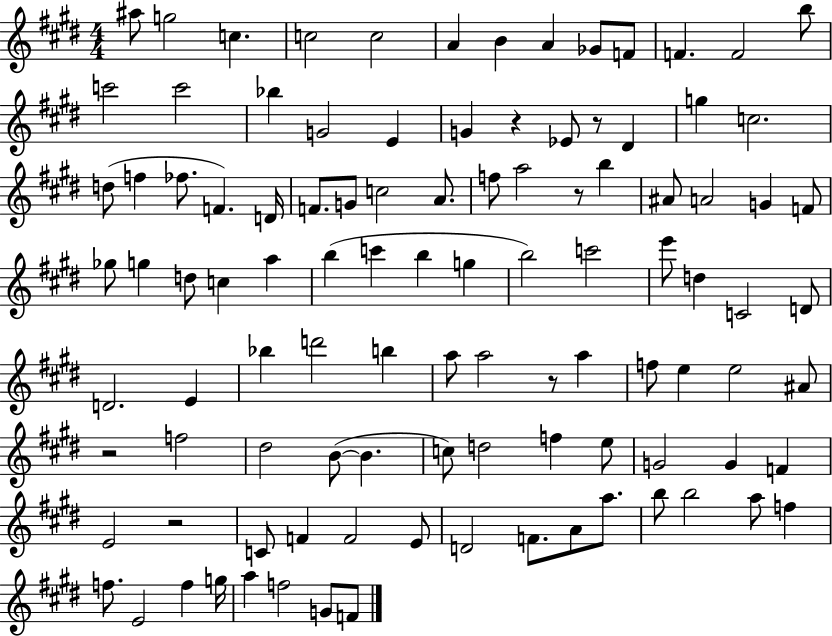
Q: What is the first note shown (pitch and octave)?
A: A#5